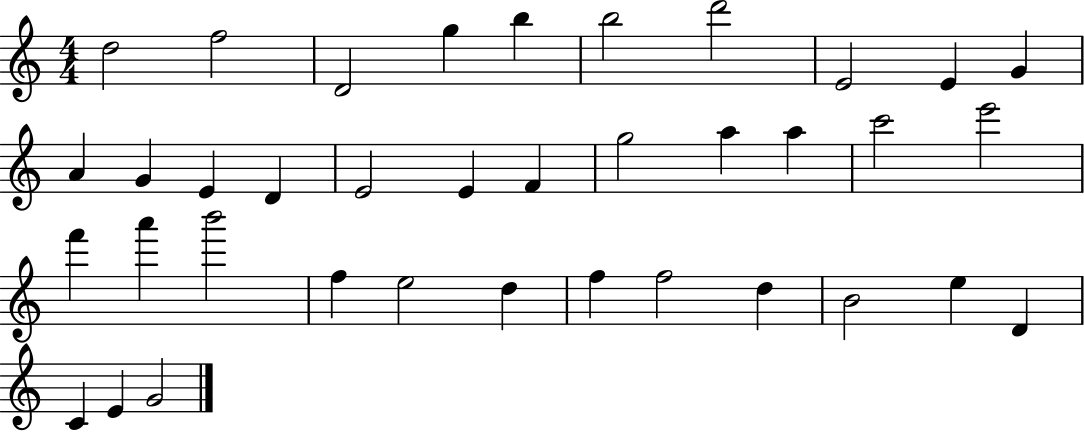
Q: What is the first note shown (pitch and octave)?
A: D5